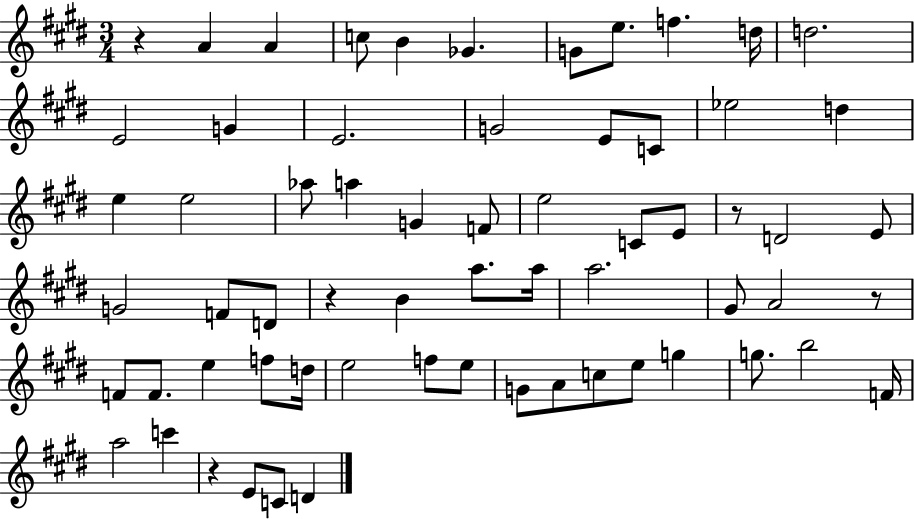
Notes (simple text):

R/q A4/q A4/q C5/e B4/q Gb4/q. G4/e E5/e. F5/q. D5/s D5/h. E4/h G4/q E4/h. G4/h E4/e C4/e Eb5/h D5/q E5/q E5/h Ab5/e A5/q G4/q F4/e E5/h C4/e E4/e R/e D4/h E4/e G4/h F4/e D4/e R/q B4/q A5/e. A5/s A5/h. G#4/e A4/h R/e F4/e F4/e. E5/q F5/e D5/s E5/h F5/e E5/e G4/e A4/e C5/e E5/e G5/q G5/e. B5/h F4/s A5/h C6/q R/q E4/e C4/e D4/q